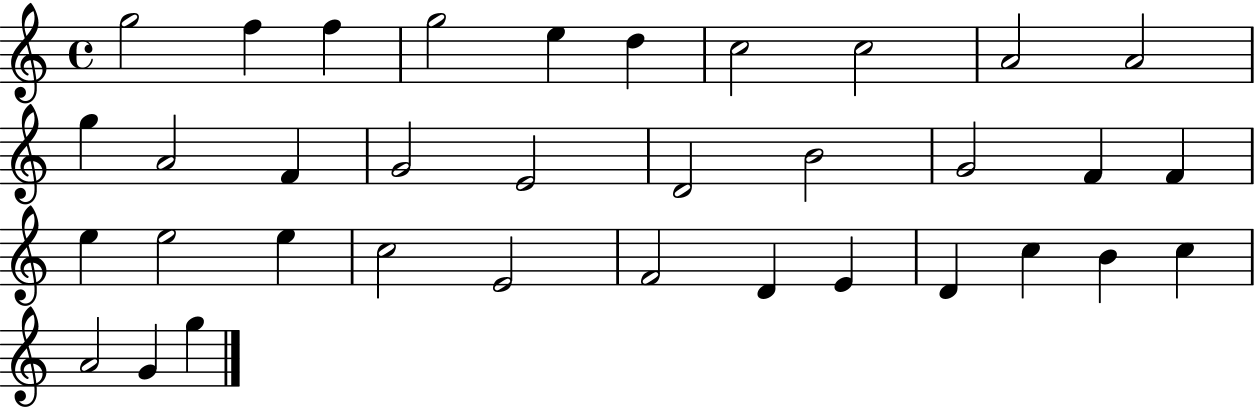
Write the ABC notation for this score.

X:1
T:
M:C
L:1/8
K:C
g4 f2 f2 | g4 e2 d2 | c4 c4 | A4 A4 |
g2 A4 F2 | G4 E4 | D4 B4 | G4 F2 F2 |
e2 e4 e2 | c4 E4 | F4 D2 E2 | D2 c2 B2 c2 |
A4 G2 g2 |]